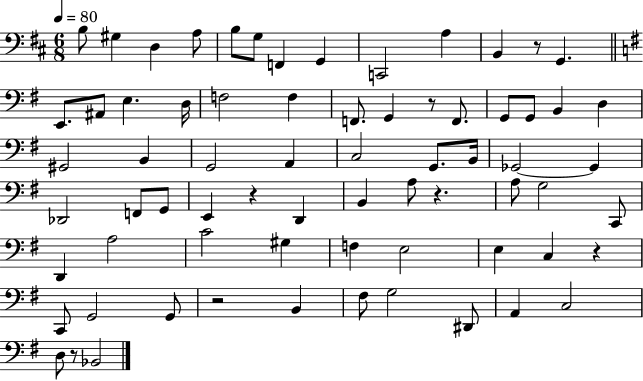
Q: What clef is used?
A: bass